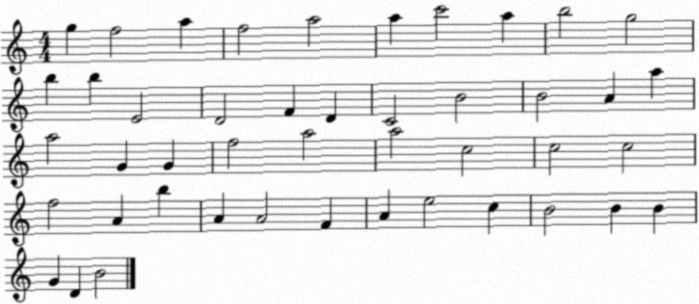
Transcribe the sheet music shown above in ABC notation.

X:1
T:
M:4/4
L:1/8
K:C
g2 f4 a2 | f4 a4 | a2 c'4 a2 | b4 g4 |
b2 b2 E4 | D4 F2 D2 | C4 B4 | B4 A2 a2 |
a4 G2 G2 | f4 a4 | a4 c4 | c4 c4 |
f4 A2 b2 | A2 A4 F2 | A2 e4 c2 | B4 B2 B2 |
G2 D2 B4 |]